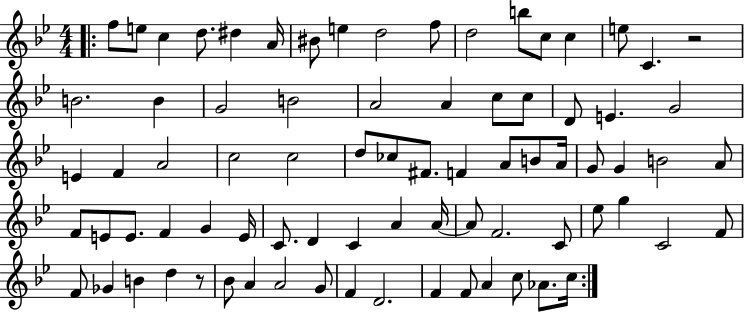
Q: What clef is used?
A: treble